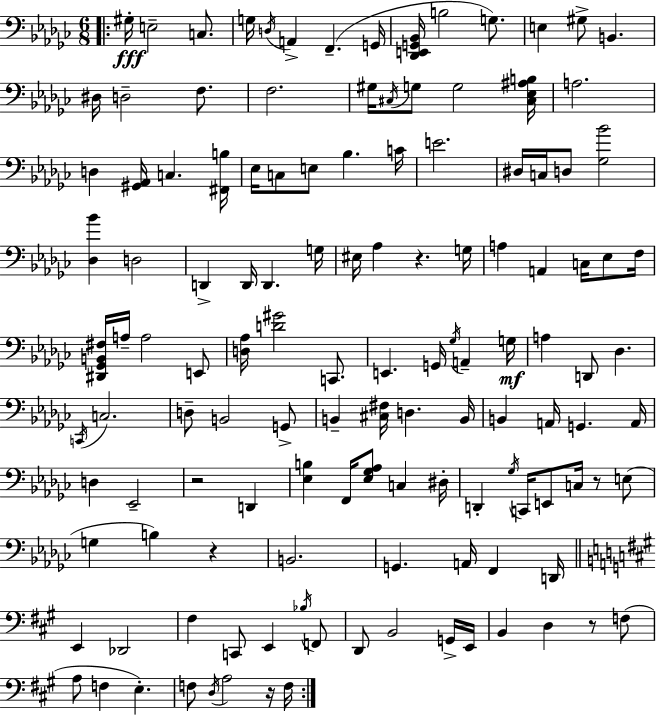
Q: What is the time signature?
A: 6/8